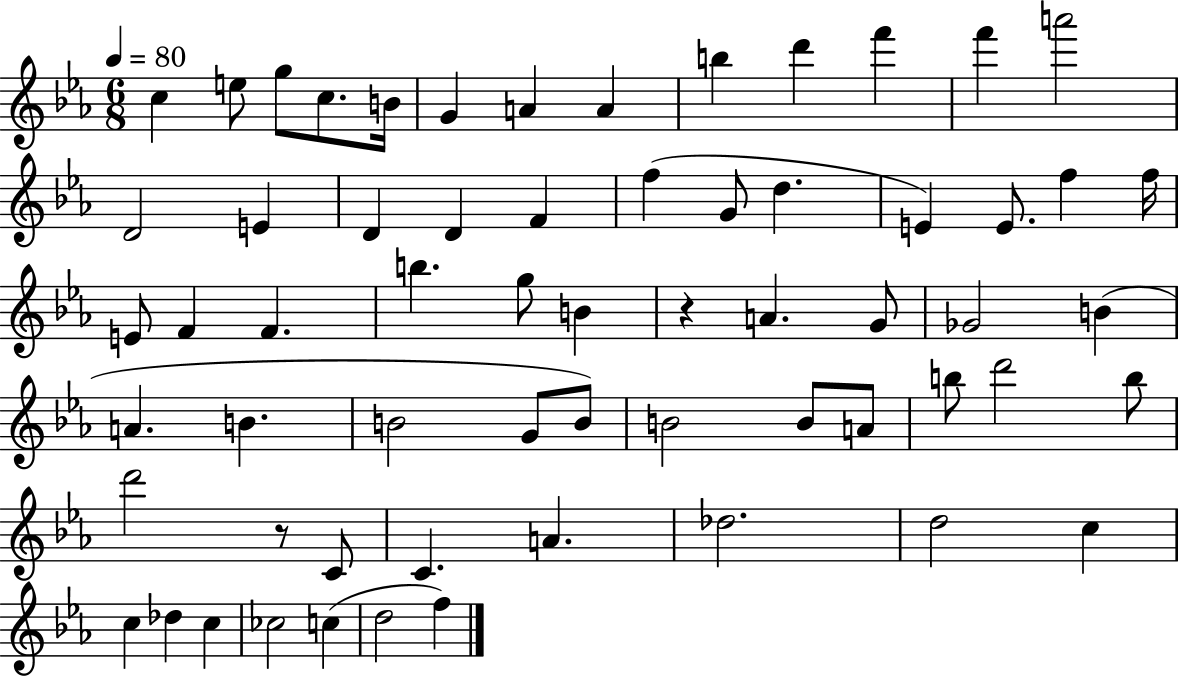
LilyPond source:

{
  \clef treble
  \numericTimeSignature
  \time 6/8
  \key ees \major
  \tempo 4 = 80
  c''4 e''8 g''8 c''8. b'16 | g'4 a'4 a'4 | b''4 d'''4 f'''4 | f'''4 a'''2 | \break d'2 e'4 | d'4 d'4 f'4 | f''4( g'8 d''4. | e'4) e'8. f''4 f''16 | \break e'8 f'4 f'4. | b''4. g''8 b'4 | r4 a'4. g'8 | ges'2 b'4( | \break a'4. b'4. | b'2 g'8 b'8) | b'2 b'8 a'8 | b''8 d'''2 b''8 | \break d'''2 r8 c'8 | c'4. a'4. | des''2. | d''2 c''4 | \break c''4 des''4 c''4 | ces''2 c''4( | d''2 f''4) | \bar "|."
}